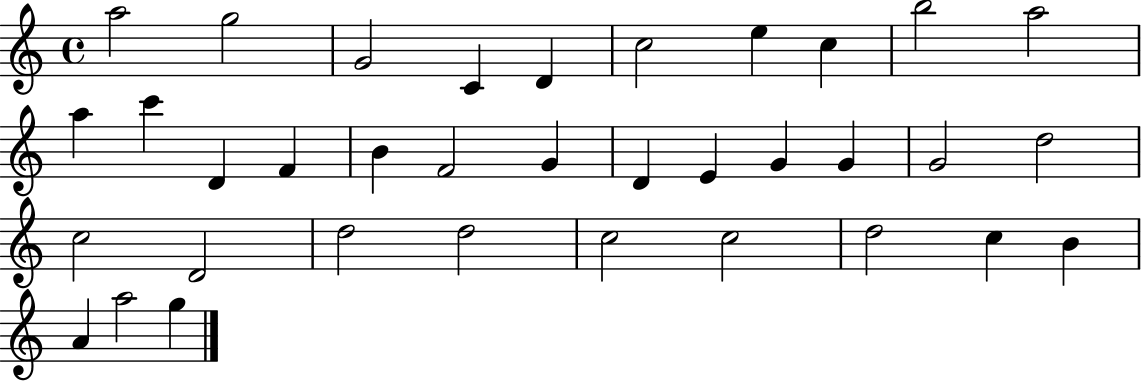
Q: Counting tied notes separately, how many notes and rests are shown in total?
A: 35